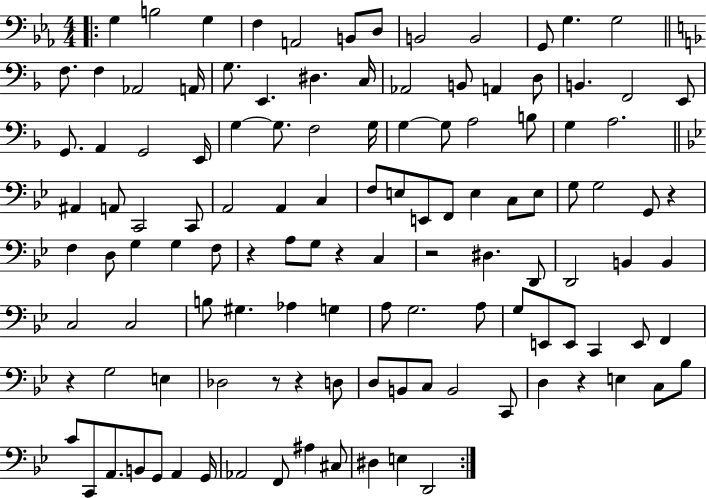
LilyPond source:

{
  \clef bass
  \numericTimeSignature
  \time 4/4
  \key ees \major
  \repeat volta 2 { \bar ".|:" g4 b2 g4 | f4 a,2 b,8 d8 | b,2 b,2 | g,8 g4. g2 | \break \bar "||" \break \key f \major f8. f4 aes,2 a,16 | g8. e,4. dis4. c16 | aes,2 b,8 a,4 d8 | b,4. f,2 e,8 | \break g,8. a,4 g,2 e,16 | g4~ g8. f2 g16 | g4~ g8 a2 b8 | g4 a2. | \break \bar "||" \break \key bes \major ais,4 a,8 c,2 c,8 | a,2 a,4 c4 | f8 e8 e,8 f,8 e4 c8 e8 | g8 g2 g,8 r4 | \break f4 d8 g4 g4 f8 | r4 a8 g8 r4 c4 | r2 dis4. d,8 | d,2 b,4 b,4 | \break c2 c2 | b8 gis4. aes4 g4 | a8 g2. a8 | g8 e,8 e,8 c,4 e,8 f,4 | \break r4 g2 e4 | des2 r8 r4 d8 | d8 b,8 c8 b,2 c,8 | d4 r4 e4 c8 bes8 | \break c'8 c,8 a,8. b,8 g,8 a,4 g,16 | aes,2 f,8 ais4 cis8 | dis4 e4 d,2 | }
}